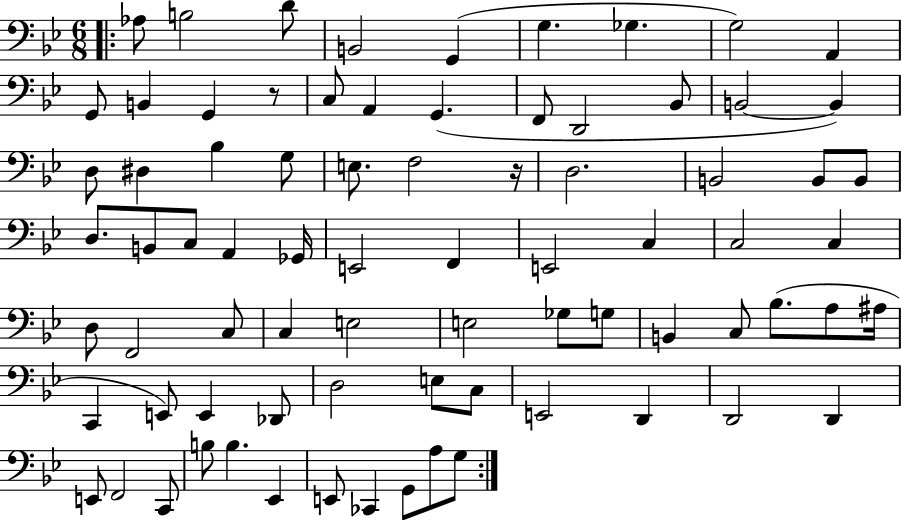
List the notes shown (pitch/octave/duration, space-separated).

Ab3/e B3/h D4/e B2/h G2/q G3/q. Gb3/q. G3/h A2/q G2/e B2/q G2/q R/e C3/e A2/q G2/q. F2/e D2/h Bb2/e B2/h B2/q D3/e D#3/q Bb3/q G3/e E3/e. F3/h R/s D3/h. B2/h B2/e B2/e D3/e. B2/e C3/e A2/q Gb2/s E2/h F2/q E2/h C3/q C3/h C3/q D3/e F2/h C3/e C3/q E3/h E3/h Gb3/e G3/e B2/q C3/e Bb3/e. A3/e A#3/s C2/q E2/e E2/q Db2/e D3/h E3/e C3/e E2/h D2/q D2/h D2/q E2/e F2/h C2/e B3/e B3/q. Eb2/q E2/e Cb2/q G2/e A3/e G3/e